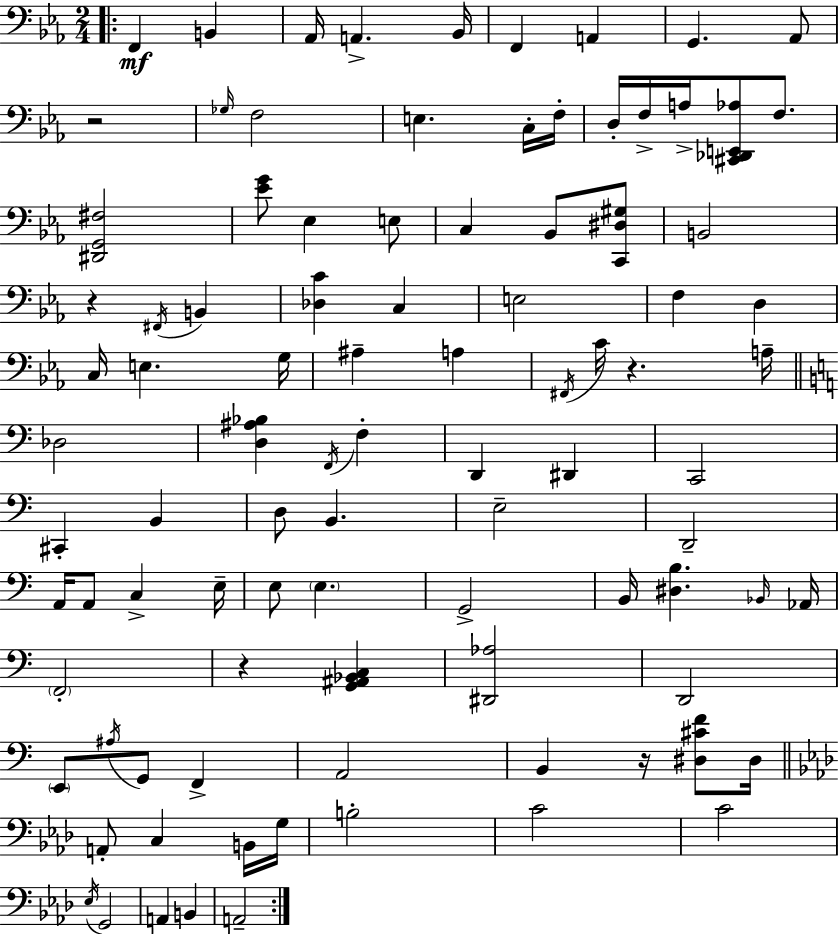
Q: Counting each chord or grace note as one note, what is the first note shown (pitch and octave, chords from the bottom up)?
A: F2